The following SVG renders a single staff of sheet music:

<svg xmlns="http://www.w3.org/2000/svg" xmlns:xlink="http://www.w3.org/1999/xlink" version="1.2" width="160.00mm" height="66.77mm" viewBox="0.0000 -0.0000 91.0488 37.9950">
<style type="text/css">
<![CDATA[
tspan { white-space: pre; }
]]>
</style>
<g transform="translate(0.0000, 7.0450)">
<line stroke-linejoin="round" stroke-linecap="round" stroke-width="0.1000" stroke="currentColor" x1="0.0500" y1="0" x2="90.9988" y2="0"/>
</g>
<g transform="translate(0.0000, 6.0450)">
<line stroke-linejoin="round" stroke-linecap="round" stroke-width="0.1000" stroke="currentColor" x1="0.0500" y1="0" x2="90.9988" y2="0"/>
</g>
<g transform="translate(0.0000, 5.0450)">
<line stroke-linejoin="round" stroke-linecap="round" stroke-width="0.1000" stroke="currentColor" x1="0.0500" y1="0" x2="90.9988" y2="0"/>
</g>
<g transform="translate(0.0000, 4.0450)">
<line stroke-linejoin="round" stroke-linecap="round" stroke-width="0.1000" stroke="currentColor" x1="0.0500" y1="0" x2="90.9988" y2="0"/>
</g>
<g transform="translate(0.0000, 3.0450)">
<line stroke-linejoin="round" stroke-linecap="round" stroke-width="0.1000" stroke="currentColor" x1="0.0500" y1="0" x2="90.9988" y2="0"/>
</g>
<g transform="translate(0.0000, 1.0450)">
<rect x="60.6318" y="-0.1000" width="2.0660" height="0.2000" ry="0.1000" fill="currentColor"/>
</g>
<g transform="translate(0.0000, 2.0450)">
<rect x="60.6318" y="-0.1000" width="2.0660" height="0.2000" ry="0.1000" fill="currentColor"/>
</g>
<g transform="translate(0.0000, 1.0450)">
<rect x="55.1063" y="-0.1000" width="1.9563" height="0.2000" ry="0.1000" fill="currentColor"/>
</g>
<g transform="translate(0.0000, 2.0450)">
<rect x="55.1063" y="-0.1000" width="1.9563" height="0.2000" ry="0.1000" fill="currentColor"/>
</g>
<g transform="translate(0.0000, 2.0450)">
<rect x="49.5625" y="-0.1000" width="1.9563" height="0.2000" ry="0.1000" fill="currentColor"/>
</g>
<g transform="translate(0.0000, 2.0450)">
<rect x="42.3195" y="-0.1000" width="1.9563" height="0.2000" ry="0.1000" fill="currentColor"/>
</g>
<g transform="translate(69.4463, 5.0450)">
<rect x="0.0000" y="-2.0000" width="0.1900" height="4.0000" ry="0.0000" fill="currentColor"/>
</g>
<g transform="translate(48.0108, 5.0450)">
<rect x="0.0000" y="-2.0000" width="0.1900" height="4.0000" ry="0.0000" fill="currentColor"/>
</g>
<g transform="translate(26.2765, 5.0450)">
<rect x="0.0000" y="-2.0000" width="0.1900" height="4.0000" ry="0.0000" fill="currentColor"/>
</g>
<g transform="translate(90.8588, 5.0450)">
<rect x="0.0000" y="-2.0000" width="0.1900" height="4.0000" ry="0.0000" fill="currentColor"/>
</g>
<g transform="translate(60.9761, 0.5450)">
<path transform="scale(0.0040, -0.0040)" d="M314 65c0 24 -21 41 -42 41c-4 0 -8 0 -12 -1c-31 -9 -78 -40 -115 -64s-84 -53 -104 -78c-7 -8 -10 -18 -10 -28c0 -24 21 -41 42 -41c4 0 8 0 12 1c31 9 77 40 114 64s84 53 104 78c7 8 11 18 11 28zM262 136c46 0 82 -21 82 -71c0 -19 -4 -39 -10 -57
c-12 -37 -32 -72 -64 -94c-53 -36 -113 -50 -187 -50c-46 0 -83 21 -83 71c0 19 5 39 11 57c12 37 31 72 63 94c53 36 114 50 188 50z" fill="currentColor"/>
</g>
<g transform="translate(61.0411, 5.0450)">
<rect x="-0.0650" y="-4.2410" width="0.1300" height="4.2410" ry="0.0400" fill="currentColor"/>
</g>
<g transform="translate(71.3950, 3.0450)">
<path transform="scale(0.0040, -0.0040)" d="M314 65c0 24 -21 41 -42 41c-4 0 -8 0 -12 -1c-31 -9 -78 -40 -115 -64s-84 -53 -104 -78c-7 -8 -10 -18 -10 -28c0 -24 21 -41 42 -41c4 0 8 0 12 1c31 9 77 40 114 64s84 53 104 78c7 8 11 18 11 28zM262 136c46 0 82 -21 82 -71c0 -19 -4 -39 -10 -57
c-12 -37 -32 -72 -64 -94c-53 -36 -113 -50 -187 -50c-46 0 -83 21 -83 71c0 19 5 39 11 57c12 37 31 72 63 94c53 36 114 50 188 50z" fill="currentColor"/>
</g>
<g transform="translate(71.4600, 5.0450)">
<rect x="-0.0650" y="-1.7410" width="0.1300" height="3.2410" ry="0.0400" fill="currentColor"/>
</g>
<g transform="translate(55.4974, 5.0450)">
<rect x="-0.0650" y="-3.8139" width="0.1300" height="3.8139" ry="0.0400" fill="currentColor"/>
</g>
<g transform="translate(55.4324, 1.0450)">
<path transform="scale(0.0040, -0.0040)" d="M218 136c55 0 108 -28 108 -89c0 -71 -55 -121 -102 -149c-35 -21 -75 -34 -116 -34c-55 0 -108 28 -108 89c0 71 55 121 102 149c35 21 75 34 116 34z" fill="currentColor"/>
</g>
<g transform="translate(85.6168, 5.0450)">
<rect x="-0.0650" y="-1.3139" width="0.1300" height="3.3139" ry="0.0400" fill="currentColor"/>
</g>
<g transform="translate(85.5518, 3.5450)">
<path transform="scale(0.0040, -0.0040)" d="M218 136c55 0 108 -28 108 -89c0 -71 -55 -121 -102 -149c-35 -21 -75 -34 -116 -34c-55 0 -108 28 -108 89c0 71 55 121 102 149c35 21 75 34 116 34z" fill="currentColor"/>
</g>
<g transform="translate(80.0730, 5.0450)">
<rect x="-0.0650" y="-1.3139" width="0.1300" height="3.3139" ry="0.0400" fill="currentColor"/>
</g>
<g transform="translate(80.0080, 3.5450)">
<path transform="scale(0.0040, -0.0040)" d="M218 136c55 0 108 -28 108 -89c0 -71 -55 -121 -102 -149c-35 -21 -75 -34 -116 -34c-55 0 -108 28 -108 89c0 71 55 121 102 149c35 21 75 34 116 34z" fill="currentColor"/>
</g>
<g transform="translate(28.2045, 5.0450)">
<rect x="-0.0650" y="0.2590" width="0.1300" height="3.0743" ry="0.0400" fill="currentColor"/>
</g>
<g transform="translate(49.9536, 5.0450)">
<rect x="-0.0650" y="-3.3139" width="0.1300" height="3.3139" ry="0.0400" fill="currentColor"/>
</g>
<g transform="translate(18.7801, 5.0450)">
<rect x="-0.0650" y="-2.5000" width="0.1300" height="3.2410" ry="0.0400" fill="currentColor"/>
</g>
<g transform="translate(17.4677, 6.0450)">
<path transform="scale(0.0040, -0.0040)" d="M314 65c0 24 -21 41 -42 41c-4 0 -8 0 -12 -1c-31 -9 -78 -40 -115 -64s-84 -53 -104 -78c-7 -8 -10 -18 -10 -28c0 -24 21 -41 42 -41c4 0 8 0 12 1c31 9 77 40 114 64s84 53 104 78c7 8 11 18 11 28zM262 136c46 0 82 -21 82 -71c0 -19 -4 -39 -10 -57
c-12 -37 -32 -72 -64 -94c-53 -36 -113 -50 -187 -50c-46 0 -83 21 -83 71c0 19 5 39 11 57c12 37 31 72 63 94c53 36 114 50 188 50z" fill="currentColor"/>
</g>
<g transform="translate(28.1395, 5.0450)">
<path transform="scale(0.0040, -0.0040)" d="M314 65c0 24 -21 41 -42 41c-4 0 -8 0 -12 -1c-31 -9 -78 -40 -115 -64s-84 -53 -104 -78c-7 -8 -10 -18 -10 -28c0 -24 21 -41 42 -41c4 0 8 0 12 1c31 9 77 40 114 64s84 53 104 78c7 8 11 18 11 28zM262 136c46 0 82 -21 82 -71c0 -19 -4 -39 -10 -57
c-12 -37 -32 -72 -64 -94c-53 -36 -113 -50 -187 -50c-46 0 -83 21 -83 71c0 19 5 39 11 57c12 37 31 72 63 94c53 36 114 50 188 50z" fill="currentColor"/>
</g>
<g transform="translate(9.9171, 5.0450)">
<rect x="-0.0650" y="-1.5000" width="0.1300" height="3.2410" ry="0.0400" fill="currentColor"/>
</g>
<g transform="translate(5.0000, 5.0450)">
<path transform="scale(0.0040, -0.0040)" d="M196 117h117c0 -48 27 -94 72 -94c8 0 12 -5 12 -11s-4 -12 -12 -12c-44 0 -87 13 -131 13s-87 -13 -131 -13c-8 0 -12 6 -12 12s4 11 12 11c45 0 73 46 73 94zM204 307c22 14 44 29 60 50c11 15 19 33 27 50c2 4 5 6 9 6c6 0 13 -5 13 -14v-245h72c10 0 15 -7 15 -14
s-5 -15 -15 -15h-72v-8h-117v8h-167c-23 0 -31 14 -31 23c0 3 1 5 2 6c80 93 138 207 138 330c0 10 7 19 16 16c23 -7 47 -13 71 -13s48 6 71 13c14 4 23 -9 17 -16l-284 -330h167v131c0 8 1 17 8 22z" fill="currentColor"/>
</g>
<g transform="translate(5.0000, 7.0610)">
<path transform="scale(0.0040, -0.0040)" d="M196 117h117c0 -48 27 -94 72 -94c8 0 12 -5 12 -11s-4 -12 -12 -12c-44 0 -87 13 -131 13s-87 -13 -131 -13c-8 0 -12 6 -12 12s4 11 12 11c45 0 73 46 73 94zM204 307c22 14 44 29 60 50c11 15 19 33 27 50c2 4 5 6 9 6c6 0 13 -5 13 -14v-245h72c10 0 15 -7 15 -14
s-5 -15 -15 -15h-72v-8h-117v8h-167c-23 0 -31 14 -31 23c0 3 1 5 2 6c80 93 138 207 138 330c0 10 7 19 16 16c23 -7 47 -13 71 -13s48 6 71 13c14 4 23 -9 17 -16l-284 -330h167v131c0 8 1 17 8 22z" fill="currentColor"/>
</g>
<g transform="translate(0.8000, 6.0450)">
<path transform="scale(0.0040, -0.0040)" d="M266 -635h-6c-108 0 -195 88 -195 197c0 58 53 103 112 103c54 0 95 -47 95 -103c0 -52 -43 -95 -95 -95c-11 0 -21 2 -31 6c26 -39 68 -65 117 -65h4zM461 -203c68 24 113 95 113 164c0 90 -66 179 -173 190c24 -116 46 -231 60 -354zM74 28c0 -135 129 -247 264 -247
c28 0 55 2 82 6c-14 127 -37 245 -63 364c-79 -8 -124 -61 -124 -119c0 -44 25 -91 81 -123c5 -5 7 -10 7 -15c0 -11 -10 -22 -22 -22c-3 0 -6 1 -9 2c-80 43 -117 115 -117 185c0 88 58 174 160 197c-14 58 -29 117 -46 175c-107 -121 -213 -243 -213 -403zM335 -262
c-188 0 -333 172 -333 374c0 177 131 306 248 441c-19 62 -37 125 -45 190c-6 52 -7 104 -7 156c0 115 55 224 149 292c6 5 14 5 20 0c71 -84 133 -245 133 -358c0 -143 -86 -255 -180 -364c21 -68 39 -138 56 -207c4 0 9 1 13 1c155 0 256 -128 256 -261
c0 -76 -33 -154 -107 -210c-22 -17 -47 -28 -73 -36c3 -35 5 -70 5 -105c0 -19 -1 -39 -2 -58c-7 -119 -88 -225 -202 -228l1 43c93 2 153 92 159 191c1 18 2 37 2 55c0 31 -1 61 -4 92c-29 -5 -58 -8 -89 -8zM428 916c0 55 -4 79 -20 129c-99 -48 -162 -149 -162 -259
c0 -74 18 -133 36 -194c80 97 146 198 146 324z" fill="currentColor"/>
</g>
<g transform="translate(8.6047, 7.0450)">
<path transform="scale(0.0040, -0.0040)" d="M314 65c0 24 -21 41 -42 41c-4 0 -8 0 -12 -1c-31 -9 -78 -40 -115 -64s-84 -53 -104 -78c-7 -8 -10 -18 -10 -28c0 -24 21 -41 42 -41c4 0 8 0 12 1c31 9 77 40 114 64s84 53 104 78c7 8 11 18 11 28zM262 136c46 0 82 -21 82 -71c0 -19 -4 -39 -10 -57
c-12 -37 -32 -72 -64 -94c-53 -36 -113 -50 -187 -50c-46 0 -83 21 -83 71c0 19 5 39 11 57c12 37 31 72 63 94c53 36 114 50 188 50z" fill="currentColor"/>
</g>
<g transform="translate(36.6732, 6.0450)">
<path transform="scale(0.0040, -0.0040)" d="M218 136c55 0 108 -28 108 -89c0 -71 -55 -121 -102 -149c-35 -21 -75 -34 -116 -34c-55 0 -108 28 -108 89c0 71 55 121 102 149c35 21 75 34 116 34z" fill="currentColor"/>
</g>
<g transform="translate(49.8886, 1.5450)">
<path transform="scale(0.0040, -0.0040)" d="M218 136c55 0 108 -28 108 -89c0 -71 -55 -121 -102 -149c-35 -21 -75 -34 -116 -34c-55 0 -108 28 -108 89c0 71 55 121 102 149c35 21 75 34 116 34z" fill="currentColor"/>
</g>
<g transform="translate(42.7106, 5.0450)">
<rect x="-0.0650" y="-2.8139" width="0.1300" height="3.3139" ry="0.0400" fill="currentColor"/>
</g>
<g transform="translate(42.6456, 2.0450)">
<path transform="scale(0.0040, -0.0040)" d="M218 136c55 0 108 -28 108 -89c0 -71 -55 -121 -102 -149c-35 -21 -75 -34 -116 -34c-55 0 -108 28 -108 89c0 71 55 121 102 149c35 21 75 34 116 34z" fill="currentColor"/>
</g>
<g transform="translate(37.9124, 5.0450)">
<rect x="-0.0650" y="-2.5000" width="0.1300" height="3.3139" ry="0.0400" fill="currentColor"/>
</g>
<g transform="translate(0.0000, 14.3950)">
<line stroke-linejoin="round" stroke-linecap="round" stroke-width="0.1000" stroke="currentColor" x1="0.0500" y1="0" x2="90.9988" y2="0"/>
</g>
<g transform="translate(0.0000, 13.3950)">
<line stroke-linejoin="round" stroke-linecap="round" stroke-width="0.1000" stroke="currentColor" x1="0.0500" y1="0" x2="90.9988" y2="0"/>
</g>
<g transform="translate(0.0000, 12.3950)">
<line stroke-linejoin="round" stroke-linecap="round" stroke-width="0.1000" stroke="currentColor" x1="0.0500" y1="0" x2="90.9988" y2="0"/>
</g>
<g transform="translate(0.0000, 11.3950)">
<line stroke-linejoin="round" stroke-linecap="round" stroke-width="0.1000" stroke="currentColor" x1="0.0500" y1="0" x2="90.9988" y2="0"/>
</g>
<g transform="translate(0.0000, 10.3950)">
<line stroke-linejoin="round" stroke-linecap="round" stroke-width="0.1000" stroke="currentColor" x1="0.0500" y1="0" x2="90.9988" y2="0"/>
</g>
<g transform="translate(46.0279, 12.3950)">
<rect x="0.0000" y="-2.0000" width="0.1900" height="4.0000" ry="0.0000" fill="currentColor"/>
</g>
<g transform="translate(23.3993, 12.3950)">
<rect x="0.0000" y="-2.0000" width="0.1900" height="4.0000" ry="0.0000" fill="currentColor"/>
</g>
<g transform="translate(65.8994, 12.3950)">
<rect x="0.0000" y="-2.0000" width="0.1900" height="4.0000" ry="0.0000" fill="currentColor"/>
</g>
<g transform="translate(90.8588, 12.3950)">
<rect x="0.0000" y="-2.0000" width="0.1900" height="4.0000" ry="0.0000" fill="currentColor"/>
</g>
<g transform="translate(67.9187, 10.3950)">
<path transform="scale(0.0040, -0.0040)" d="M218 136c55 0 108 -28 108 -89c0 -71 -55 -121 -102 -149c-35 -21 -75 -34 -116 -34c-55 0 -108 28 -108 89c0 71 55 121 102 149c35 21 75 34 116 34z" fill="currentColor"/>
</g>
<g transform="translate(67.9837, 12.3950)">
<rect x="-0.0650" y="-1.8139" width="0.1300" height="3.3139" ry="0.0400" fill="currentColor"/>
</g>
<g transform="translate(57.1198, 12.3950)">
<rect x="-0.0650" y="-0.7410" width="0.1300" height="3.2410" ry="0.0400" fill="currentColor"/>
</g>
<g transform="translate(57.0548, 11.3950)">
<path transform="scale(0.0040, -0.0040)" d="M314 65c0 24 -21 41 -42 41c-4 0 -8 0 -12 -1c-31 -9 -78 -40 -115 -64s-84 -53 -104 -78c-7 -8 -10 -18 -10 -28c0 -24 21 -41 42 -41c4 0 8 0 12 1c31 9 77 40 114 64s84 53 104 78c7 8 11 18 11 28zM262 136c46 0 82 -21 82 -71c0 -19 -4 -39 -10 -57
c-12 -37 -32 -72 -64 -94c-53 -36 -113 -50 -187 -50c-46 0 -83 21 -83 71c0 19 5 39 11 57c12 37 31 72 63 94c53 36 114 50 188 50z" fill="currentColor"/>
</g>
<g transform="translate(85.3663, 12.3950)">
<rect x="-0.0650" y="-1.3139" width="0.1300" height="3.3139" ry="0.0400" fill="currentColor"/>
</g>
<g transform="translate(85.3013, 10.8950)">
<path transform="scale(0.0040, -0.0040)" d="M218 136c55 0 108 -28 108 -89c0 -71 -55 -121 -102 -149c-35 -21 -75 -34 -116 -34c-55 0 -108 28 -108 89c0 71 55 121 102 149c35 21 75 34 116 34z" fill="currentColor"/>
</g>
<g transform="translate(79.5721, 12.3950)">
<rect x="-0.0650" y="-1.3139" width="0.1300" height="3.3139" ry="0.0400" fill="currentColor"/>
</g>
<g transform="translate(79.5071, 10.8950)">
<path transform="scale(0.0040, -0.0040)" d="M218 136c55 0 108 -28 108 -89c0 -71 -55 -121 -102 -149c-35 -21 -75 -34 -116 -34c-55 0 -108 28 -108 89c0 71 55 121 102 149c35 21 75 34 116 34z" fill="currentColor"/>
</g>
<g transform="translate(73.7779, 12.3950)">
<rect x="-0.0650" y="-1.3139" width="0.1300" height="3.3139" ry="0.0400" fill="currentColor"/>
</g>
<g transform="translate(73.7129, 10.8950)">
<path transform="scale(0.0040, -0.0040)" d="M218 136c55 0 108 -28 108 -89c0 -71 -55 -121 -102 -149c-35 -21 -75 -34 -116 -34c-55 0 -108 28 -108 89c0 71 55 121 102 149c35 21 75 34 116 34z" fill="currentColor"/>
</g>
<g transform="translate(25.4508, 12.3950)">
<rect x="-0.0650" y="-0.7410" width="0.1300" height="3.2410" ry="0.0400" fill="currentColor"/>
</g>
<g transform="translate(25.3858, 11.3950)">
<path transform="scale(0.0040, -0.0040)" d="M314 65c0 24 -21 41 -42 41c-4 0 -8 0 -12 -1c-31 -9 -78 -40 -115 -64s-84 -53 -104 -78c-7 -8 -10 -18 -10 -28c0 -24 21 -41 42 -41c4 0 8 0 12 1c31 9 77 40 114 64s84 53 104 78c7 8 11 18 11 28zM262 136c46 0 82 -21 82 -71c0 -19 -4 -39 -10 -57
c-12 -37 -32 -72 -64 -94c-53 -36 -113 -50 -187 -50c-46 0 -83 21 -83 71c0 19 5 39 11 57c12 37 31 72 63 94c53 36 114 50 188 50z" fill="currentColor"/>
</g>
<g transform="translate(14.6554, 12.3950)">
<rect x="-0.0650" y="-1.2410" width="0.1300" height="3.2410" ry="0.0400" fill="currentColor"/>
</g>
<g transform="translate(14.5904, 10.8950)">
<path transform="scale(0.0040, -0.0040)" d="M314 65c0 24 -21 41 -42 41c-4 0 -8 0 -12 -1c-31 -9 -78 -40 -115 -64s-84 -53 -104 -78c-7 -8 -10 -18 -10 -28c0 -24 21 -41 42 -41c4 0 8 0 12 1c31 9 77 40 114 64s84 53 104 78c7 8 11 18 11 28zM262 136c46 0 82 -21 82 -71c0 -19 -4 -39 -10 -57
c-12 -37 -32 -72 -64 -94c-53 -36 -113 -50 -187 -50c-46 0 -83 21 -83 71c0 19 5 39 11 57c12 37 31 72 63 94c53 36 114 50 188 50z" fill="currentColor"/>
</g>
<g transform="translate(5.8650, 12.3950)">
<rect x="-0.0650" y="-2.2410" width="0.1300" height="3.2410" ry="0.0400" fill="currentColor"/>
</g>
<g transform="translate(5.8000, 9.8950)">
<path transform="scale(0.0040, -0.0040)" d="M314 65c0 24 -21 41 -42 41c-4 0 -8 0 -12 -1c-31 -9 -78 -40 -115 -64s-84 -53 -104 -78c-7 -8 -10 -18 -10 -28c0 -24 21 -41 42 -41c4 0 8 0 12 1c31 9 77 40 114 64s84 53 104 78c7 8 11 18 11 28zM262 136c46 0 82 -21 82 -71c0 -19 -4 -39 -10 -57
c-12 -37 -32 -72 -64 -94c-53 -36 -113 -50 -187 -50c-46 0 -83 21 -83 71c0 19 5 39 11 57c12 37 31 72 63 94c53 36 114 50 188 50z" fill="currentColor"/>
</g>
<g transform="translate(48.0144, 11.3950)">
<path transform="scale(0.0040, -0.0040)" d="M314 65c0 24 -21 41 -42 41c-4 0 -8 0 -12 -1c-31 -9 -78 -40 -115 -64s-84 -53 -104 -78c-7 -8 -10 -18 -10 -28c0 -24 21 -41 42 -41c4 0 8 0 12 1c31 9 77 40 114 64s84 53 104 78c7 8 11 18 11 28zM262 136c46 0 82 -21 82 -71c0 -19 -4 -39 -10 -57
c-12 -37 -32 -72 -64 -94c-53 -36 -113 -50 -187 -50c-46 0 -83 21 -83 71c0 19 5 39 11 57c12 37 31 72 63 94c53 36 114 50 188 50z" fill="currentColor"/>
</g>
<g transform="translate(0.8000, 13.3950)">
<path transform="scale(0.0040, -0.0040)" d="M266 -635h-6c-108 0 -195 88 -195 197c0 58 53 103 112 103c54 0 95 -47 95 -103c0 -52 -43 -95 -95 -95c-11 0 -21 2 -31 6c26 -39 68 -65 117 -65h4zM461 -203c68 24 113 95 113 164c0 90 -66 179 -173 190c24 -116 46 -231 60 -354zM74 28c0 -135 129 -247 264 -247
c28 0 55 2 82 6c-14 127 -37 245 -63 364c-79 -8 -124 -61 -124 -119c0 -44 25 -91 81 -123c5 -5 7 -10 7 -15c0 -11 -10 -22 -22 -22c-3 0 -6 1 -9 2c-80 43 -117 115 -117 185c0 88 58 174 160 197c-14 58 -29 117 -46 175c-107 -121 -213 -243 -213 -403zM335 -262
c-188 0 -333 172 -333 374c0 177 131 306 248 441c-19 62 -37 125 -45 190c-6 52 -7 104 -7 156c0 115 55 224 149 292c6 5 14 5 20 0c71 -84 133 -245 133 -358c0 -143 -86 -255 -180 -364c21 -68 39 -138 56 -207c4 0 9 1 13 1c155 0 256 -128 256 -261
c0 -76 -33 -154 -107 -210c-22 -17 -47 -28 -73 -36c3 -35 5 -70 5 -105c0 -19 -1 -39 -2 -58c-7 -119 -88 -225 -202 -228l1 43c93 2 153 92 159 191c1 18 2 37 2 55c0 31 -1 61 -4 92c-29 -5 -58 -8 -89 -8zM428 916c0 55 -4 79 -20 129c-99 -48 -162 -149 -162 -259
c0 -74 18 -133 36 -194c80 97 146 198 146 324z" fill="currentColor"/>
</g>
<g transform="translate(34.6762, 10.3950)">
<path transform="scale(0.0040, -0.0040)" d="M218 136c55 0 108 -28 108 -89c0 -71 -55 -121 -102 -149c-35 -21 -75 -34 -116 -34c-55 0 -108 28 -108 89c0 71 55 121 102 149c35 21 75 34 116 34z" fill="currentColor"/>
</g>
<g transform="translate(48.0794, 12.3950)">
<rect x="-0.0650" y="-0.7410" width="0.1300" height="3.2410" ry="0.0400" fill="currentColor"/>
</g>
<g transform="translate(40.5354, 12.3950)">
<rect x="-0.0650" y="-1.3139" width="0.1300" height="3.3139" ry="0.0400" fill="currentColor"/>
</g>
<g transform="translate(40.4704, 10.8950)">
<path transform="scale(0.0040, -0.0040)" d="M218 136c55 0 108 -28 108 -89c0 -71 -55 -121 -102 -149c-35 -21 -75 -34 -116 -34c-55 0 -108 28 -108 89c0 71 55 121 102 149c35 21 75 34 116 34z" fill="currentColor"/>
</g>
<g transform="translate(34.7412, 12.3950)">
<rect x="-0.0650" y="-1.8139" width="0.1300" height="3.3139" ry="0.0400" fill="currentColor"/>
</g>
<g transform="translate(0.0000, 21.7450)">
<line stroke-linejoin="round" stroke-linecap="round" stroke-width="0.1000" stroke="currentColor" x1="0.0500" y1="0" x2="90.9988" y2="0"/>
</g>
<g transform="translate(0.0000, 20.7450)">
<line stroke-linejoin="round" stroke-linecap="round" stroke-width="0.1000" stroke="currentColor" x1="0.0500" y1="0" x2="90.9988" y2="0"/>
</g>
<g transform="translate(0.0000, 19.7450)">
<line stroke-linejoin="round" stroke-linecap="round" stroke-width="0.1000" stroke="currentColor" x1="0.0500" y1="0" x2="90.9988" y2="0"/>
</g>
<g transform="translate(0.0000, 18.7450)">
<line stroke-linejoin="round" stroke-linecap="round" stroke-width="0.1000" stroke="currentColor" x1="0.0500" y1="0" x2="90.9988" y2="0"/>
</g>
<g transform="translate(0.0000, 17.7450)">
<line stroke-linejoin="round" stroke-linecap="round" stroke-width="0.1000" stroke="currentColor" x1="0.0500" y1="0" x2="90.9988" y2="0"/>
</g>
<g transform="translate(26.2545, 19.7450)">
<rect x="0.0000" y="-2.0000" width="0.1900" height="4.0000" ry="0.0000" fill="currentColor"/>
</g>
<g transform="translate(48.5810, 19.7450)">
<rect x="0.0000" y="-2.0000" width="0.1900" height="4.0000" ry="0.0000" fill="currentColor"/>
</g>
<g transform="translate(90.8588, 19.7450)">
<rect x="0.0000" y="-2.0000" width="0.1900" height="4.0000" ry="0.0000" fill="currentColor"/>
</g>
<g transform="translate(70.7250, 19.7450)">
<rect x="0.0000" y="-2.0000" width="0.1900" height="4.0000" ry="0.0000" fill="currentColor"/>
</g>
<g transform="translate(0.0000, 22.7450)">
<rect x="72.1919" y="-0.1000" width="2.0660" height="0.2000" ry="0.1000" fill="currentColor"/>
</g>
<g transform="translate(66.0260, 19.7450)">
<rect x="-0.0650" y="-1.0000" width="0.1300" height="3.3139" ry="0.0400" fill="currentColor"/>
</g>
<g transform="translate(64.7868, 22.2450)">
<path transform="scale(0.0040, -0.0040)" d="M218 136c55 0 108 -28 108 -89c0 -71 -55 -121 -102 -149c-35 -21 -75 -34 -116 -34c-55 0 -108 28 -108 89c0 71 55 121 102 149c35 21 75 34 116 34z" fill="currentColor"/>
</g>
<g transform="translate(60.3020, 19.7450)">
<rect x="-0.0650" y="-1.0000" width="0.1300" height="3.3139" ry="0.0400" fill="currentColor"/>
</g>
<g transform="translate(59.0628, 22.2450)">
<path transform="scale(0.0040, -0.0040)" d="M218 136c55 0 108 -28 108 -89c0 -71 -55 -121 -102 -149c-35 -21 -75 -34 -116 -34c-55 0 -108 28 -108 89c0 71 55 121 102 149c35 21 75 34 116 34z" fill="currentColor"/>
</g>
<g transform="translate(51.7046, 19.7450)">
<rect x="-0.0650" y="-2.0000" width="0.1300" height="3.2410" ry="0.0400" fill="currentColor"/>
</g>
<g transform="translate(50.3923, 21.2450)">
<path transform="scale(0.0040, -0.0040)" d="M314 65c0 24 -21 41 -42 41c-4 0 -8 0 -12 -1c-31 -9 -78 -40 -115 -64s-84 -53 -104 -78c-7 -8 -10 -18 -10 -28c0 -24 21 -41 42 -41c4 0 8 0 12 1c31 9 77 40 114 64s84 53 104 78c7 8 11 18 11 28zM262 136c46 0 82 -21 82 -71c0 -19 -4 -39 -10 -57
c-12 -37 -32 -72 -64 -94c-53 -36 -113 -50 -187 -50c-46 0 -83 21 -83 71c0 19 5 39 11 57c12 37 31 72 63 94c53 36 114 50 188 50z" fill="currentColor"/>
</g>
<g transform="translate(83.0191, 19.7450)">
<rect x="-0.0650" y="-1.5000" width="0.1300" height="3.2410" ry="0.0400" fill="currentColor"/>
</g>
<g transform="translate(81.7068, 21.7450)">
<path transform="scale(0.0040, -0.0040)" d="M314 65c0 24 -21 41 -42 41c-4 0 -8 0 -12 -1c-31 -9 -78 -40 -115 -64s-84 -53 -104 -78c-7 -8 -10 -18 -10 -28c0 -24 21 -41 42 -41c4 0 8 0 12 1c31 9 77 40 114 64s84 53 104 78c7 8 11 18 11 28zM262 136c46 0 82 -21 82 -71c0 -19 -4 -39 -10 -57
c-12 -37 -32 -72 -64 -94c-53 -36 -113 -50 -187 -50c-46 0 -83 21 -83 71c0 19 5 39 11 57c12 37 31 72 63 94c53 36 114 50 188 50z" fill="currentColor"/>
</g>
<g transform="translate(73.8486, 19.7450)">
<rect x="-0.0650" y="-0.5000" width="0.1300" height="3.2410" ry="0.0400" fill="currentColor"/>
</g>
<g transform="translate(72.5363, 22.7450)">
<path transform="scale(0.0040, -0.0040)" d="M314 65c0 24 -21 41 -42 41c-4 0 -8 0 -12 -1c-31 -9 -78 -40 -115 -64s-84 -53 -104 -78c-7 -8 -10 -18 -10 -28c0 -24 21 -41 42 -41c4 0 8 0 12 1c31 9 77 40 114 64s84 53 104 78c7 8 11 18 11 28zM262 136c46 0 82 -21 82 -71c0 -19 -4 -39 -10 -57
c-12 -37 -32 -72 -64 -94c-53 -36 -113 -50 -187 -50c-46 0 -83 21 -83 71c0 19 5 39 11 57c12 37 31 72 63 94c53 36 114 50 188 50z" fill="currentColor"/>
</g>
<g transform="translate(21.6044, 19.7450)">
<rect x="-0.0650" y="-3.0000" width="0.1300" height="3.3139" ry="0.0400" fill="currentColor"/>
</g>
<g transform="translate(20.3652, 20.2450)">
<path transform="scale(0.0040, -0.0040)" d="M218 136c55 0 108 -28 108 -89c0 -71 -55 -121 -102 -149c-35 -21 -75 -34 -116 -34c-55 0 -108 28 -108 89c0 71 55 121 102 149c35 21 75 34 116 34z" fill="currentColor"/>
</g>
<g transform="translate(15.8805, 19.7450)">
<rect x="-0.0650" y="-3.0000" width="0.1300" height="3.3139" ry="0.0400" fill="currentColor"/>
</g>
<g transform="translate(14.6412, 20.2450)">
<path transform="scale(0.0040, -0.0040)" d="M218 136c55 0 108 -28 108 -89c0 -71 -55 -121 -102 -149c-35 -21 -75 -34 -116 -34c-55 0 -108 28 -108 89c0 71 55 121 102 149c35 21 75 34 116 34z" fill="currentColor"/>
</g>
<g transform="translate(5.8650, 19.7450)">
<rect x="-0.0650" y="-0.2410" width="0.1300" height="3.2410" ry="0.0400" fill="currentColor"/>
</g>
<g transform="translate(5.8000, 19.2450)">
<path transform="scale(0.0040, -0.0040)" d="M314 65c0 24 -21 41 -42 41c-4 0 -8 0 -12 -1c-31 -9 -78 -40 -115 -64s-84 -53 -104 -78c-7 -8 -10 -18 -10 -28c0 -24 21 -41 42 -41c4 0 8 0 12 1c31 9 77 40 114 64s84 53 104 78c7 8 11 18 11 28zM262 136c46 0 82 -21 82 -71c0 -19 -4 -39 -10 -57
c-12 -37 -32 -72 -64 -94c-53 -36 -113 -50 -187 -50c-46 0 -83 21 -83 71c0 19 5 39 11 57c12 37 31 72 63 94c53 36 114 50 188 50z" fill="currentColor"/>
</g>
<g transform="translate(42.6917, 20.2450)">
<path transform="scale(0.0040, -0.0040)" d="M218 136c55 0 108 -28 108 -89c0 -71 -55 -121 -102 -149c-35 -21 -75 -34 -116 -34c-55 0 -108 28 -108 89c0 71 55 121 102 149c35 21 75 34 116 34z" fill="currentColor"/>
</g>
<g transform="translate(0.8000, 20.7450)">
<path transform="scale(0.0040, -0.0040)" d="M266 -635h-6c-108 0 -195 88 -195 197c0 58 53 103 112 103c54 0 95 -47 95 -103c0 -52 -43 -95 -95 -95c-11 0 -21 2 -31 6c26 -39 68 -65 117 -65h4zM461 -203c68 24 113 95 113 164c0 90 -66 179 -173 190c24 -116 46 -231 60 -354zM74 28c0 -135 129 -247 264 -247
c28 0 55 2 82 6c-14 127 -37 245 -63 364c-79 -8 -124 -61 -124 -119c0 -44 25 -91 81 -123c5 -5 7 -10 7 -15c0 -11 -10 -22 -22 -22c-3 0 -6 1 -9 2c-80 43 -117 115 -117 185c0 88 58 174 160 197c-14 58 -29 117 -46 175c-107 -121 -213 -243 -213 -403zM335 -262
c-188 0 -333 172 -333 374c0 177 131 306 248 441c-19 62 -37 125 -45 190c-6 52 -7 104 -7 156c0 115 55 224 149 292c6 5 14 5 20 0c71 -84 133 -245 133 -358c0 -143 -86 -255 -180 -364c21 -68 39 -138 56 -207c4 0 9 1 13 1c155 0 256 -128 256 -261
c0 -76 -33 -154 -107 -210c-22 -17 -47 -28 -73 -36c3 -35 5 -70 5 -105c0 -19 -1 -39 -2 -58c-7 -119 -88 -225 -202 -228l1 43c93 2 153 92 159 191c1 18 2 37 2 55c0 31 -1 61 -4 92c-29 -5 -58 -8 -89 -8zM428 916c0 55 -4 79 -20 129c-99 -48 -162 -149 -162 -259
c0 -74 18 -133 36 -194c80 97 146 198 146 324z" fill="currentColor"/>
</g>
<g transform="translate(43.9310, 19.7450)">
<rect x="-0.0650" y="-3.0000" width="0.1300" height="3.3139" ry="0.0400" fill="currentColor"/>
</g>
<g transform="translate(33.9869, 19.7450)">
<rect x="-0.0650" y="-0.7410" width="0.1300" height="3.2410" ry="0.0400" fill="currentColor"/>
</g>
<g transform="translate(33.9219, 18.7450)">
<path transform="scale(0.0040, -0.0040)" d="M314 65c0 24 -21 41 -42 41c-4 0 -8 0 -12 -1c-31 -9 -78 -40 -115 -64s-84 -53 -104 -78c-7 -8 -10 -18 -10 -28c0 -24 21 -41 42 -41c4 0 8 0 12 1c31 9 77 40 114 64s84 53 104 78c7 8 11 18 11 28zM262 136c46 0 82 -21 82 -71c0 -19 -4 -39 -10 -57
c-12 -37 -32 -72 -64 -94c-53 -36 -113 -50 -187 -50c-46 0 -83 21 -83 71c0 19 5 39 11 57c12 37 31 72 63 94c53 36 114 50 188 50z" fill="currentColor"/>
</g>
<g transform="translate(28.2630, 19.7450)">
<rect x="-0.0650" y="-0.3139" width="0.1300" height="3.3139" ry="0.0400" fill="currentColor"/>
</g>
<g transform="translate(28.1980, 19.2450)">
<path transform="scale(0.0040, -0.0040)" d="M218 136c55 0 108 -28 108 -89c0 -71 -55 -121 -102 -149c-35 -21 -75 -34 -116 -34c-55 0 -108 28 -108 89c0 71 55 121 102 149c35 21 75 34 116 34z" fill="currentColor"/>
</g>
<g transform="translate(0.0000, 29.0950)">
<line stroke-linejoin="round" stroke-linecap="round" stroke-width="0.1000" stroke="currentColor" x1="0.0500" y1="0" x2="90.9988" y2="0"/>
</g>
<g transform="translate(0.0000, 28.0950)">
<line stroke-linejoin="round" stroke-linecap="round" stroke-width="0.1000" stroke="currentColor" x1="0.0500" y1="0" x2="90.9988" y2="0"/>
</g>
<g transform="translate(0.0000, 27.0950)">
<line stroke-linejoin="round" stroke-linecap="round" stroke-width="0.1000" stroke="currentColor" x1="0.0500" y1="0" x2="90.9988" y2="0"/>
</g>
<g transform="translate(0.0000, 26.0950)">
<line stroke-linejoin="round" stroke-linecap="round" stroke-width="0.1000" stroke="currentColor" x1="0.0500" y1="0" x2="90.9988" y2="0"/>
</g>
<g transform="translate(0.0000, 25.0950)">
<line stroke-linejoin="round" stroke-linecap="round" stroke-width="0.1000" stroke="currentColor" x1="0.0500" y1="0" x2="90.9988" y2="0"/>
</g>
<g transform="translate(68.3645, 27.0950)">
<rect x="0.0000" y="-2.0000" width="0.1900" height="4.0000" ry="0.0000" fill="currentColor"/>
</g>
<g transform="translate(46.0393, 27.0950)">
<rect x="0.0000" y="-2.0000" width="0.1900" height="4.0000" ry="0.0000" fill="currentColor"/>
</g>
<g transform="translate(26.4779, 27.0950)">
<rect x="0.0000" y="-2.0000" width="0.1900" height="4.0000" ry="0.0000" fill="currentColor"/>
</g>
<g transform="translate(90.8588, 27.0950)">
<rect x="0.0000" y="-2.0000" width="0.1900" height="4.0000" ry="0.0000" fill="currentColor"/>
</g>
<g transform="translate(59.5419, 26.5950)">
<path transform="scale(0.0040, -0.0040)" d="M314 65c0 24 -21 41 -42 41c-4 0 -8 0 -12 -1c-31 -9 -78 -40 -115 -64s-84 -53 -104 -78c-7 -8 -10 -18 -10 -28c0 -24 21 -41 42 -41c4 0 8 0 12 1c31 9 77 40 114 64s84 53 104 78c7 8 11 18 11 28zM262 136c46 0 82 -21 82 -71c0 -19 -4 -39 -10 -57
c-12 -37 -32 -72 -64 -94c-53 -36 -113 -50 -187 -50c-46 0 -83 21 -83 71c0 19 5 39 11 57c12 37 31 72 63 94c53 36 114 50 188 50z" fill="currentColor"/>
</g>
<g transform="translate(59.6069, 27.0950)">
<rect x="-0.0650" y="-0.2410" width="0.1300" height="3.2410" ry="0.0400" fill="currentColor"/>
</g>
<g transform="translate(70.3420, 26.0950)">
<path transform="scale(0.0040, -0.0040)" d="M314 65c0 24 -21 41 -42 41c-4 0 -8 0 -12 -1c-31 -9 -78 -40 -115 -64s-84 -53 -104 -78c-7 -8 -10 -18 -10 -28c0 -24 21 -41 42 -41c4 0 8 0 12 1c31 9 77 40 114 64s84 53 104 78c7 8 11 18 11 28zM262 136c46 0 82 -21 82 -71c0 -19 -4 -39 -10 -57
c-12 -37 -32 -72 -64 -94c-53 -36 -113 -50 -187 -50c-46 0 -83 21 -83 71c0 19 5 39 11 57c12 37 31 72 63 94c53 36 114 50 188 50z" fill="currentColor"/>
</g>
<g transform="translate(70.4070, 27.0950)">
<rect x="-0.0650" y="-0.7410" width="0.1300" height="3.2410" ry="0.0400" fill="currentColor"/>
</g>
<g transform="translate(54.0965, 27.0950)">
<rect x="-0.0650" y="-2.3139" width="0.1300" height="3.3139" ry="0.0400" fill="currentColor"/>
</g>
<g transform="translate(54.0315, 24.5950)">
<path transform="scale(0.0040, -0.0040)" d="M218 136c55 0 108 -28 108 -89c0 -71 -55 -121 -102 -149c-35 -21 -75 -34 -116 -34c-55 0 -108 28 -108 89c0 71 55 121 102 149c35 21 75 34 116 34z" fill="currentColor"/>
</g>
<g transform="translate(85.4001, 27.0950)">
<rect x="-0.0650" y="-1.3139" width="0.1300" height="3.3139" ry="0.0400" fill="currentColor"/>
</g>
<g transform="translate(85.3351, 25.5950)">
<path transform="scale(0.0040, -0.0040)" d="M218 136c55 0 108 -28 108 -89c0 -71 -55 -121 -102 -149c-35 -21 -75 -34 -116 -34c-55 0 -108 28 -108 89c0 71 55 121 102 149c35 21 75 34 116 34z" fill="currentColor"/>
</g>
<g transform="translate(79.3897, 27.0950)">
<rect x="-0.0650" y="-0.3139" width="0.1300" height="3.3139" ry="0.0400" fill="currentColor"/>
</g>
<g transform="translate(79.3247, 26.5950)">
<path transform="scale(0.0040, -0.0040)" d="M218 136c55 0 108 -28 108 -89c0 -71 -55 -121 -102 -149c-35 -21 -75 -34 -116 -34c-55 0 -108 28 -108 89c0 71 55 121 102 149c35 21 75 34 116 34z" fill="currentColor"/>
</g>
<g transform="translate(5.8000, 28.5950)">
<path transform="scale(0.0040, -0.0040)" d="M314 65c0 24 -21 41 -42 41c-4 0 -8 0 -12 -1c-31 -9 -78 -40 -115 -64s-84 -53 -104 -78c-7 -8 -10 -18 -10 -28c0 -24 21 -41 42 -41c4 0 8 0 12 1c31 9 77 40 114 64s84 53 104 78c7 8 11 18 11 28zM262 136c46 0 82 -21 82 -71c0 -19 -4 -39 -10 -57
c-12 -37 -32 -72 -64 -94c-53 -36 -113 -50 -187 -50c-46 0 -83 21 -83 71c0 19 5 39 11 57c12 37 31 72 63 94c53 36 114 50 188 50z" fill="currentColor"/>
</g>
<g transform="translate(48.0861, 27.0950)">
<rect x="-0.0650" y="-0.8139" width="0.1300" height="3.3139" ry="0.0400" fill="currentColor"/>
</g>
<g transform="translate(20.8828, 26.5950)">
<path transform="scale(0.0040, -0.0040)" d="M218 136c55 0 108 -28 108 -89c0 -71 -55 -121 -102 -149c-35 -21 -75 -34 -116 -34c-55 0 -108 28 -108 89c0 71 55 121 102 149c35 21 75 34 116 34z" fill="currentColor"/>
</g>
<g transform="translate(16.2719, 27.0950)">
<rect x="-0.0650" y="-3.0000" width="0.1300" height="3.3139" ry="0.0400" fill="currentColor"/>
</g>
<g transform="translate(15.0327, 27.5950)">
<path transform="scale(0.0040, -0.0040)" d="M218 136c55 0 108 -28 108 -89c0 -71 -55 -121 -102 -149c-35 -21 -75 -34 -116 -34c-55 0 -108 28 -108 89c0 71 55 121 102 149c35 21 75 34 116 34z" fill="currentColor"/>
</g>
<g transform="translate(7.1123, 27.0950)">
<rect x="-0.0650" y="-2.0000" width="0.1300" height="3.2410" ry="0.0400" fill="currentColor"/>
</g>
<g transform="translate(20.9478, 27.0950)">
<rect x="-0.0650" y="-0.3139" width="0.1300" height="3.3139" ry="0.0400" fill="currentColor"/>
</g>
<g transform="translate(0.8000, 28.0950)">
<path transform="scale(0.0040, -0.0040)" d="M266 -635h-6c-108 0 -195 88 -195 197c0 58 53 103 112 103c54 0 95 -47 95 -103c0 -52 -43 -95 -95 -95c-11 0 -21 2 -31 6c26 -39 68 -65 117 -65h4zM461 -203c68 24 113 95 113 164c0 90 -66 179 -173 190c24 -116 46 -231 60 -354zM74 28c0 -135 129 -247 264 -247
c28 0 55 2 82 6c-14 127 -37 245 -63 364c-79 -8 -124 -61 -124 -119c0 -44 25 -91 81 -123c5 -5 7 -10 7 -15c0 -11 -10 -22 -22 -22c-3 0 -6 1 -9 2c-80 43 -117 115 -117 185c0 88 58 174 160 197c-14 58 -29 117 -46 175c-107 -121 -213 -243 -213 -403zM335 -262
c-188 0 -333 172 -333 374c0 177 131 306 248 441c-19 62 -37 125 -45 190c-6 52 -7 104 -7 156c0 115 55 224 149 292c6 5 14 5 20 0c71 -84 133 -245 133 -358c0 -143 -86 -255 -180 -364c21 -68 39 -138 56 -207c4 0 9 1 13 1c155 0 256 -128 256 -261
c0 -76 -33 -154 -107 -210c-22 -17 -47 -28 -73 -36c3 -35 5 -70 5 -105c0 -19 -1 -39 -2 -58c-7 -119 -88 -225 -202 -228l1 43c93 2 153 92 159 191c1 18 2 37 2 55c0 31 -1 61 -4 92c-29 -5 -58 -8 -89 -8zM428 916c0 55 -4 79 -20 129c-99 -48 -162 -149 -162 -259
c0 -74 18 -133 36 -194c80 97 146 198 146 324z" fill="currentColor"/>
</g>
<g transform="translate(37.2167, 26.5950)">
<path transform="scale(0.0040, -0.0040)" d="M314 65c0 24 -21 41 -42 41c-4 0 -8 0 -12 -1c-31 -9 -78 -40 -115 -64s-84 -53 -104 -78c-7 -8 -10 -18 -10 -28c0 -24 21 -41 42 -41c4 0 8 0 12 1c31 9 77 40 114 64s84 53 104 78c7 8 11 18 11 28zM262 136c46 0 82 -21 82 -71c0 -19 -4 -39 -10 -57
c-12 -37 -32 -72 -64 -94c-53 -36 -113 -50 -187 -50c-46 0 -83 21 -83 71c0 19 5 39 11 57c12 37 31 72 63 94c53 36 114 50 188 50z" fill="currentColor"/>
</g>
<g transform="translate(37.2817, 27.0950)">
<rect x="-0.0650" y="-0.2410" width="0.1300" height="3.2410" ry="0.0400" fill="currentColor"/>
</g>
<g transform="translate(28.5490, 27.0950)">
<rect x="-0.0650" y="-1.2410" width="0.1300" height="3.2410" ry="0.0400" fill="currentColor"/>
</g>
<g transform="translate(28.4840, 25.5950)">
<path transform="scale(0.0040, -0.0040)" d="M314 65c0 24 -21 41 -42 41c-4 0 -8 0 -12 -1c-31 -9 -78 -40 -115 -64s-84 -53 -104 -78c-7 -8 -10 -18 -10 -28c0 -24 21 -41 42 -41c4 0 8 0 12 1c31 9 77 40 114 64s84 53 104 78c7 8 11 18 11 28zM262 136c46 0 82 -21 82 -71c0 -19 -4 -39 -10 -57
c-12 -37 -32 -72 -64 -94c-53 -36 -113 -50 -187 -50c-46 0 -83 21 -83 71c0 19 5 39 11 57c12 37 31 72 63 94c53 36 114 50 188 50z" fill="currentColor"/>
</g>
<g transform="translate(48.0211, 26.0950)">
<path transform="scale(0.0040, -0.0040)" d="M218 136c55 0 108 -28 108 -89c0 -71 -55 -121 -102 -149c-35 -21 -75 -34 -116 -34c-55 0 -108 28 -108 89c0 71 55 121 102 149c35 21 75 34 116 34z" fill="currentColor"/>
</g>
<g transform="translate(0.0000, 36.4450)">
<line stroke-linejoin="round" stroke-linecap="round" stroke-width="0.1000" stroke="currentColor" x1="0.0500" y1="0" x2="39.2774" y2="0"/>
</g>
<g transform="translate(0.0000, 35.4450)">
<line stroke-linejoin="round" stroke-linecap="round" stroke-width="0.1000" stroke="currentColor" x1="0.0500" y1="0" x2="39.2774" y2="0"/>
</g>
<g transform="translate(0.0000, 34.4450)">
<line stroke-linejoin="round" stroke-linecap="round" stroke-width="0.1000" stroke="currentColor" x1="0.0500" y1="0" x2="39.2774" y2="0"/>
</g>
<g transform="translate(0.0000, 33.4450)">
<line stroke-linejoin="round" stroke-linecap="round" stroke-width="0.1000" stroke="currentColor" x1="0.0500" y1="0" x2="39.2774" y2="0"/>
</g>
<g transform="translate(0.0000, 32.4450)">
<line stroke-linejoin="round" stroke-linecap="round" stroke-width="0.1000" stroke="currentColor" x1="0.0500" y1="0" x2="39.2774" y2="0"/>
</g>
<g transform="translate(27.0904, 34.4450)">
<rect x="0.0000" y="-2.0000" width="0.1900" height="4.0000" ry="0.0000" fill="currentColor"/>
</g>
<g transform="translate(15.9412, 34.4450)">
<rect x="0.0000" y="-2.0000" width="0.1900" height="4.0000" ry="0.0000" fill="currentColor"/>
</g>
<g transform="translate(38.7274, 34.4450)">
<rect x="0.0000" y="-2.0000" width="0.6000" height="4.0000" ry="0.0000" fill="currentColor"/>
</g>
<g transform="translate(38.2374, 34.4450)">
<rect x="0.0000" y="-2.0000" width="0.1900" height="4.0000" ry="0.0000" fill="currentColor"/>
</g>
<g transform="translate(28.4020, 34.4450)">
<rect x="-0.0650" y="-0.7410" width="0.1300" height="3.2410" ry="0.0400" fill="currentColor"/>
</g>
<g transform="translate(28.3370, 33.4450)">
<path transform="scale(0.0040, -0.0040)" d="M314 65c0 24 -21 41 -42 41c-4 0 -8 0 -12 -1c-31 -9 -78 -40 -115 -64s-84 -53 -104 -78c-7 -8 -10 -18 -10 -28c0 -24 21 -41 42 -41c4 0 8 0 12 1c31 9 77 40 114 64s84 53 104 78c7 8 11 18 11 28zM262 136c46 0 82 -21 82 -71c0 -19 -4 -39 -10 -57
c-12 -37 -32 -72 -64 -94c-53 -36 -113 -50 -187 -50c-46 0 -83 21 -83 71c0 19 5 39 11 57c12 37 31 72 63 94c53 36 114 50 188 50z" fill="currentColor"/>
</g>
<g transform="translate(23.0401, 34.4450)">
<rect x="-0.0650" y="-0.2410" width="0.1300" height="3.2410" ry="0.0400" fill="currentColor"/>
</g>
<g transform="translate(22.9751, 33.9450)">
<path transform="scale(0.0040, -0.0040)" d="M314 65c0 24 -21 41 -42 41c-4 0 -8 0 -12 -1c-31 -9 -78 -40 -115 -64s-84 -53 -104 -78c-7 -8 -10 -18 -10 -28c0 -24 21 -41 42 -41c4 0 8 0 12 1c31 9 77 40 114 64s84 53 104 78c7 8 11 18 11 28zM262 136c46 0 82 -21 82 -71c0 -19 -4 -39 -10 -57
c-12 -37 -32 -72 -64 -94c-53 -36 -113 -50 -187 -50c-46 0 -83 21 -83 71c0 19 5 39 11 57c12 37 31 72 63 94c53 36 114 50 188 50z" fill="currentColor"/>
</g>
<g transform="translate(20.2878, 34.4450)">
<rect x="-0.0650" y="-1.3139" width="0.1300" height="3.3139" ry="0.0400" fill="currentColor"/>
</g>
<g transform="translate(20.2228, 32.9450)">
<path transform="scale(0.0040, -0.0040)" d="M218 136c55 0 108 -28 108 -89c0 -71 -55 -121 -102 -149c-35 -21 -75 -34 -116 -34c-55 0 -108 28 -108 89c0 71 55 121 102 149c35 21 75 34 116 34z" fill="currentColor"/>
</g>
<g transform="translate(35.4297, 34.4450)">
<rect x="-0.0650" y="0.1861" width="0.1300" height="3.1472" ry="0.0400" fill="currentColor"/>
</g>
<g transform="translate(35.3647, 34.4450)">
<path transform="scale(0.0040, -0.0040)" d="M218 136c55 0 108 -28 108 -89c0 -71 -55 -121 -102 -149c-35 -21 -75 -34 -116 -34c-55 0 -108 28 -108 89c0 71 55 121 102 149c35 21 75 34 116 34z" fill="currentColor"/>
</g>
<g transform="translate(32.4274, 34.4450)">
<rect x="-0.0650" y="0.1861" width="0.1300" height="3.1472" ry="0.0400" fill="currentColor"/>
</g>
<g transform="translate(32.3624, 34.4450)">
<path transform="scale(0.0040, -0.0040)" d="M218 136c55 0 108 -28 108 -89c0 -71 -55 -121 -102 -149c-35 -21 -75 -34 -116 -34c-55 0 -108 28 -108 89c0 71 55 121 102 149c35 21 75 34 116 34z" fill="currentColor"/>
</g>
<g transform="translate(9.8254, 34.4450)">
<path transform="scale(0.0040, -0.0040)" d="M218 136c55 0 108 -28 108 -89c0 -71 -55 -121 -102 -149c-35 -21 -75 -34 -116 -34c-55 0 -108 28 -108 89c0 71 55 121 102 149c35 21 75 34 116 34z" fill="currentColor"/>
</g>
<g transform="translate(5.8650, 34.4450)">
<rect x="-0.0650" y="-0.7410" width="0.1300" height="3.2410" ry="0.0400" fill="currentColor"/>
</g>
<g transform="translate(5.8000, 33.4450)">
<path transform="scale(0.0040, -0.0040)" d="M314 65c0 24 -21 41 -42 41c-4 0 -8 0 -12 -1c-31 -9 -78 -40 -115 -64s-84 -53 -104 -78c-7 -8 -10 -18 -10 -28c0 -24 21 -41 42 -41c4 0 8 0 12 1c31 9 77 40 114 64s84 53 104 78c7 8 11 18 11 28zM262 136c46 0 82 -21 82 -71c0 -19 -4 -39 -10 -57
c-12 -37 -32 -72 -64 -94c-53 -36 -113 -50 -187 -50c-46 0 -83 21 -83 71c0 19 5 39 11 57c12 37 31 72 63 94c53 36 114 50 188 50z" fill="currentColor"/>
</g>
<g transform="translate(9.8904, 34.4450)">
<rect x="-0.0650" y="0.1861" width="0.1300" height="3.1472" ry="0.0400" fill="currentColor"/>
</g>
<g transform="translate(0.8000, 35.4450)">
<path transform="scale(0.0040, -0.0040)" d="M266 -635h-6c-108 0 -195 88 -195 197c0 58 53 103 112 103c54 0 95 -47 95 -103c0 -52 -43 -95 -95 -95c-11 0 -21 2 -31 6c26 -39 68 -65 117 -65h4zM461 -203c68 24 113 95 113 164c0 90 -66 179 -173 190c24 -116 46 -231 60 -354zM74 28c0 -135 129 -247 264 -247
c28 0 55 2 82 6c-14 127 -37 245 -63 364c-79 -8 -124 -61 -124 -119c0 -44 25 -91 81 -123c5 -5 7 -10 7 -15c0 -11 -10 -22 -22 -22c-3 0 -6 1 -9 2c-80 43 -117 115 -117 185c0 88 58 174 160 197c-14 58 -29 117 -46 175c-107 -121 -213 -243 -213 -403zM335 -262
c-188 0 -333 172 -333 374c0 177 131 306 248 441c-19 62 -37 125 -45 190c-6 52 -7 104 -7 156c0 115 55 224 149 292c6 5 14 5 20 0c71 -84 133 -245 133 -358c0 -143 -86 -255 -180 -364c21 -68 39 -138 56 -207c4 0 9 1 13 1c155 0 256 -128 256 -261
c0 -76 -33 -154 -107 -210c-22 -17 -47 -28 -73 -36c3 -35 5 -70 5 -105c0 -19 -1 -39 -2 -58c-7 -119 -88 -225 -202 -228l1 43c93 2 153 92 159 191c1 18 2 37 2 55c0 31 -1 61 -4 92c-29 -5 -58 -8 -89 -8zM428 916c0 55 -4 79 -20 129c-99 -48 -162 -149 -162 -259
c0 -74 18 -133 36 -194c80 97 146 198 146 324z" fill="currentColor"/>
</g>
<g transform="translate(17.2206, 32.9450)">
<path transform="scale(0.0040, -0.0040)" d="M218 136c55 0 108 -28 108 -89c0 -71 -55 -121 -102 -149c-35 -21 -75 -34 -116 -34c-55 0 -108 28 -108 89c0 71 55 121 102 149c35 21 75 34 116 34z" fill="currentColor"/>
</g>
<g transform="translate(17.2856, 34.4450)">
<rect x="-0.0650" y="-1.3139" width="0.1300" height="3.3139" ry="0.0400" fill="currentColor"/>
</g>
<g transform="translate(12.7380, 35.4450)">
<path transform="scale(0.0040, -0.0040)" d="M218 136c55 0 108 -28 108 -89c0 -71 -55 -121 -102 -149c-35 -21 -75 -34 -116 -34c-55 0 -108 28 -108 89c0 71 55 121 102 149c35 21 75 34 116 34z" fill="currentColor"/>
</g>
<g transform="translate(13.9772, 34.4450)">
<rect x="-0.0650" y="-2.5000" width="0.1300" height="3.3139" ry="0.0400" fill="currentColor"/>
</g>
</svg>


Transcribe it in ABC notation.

X:1
T:
M:4/4
L:1/8
K:C
E4 G4 | B4 G2 a2 | b2 c'2 d'4 | f4 e2 e2 |
g4 e4 | d4 f2 e2 | d4 d4 | f2 e2 e2 e2 |
c4 A2 A2 | c2 d4 A2 | F4 D2 D2 | C4 E4 |
F4 A2 c2 | e4 c4 | d2 g2 c4 | d4 c2 e2 |
d4 B2 G2 | e2 e2 c4 | d4 B2 B2 |]